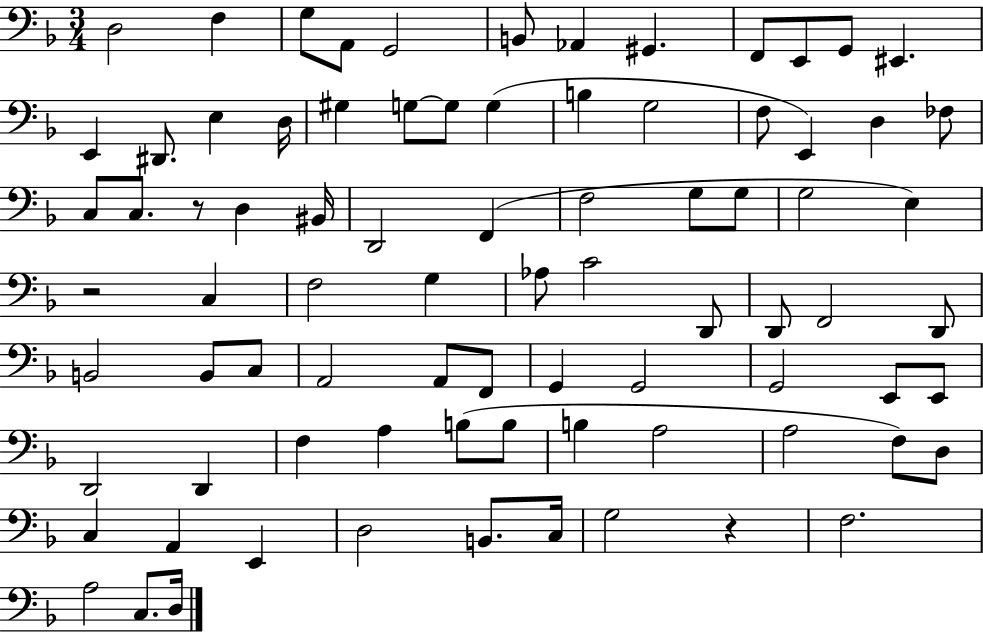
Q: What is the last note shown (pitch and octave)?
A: D3